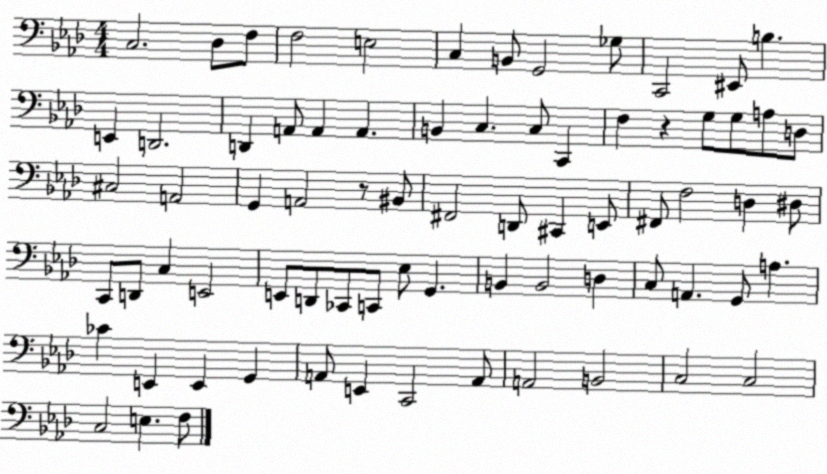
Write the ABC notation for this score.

X:1
T:
M:4/4
L:1/8
K:Ab clef=bass
C,6 D, F, | F,4 =E,4 | C,2 =B,, G,,4 _G, | C,,4 ^E,, =B,3 |
=E,,2 =D,,6 | =D,,2 =A,, =A,,2 =A,,3 | =B,,2 C,3 C, C,,2 | F,2 z2 G, G, =A, =D, |
^C,4 =A,,4 | G,,2 =A,,4 z ^B,, | ^F,,4 =D,, ^C,,2 =E,, | ^F,, =F,4 =D,2 ^D, |
C,, =D,, C,2 =E,,4 | =E,, =D,, _C,, =C,, _E, G,,3 | =B,,2 =B,,4 =D,2 | C, =A,,3 G,, =A,3 |
_C2 =E,,2 =E,,2 G,,2 | =A,, =E,,2 C,,4 =A,, | =A,,4 =B,,4 | C,4 C,4 |
C,4 =E,3 F, |]